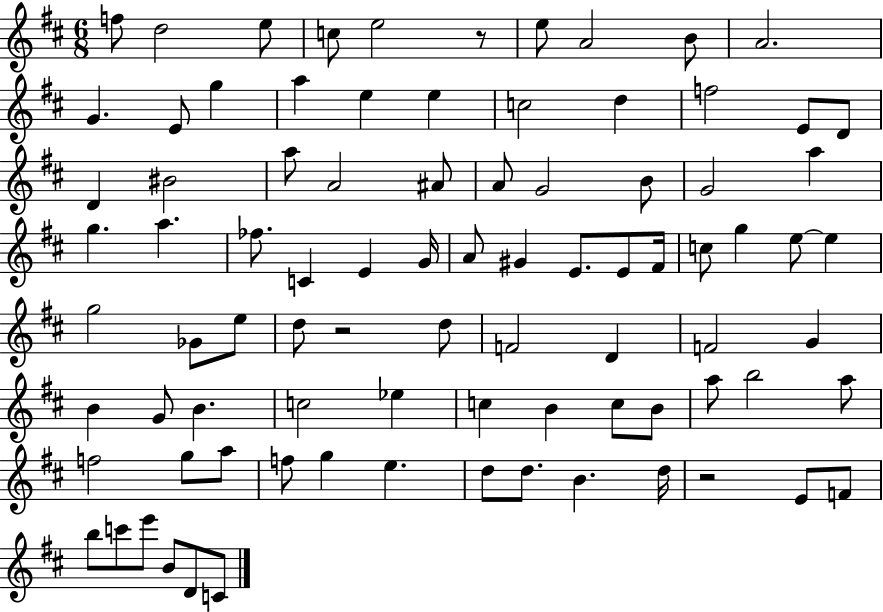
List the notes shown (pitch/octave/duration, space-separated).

F5/e D5/h E5/e C5/e E5/h R/e E5/e A4/h B4/e A4/h. G4/q. E4/e G5/q A5/q E5/q E5/q C5/h D5/q F5/h E4/e D4/e D4/q B#4/h A5/e A4/h A#4/e A4/e G4/h B4/e G4/h A5/q G5/q. A5/q. Fb5/e. C4/q E4/q G4/s A4/e G#4/q E4/e. E4/e F#4/s C5/e G5/q E5/e E5/q G5/h Gb4/e E5/e D5/e R/h D5/e F4/h D4/q F4/h G4/q B4/q G4/e B4/q. C5/h Eb5/q C5/q B4/q C5/e B4/e A5/e B5/h A5/e F5/h G5/e A5/e F5/e G5/q E5/q. D5/e D5/e. B4/q. D5/s R/h E4/e F4/e B5/e C6/e E6/e B4/e D4/e C4/e